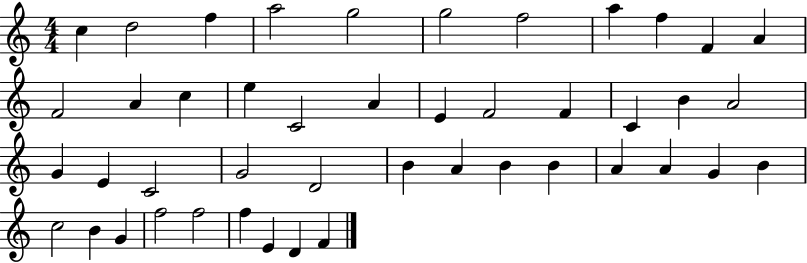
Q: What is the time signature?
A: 4/4